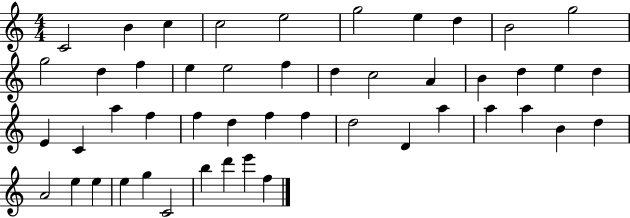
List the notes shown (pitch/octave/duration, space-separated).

C4/h B4/q C5/q C5/h E5/h G5/h E5/q D5/q B4/h G5/h G5/h D5/q F5/q E5/q E5/h F5/q D5/q C5/h A4/q B4/q D5/q E5/q D5/q E4/q C4/q A5/q F5/q F5/q D5/q F5/q F5/q D5/h D4/q A5/q A5/q A5/q B4/q D5/q A4/h E5/q E5/q E5/q G5/q C4/h B5/q D6/q E6/q F5/q